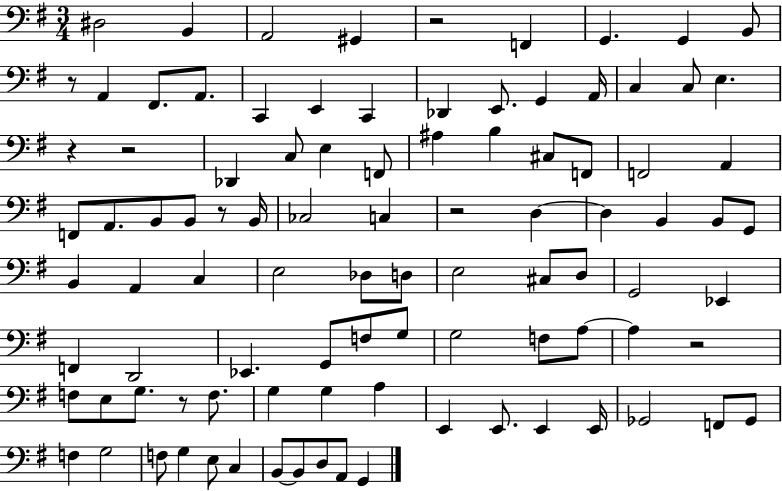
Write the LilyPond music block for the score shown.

{
  \clef bass
  \numericTimeSignature
  \time 3/4
  \key g \major
  dis2 b,4 | a,2 gis,4 | r2 f,4 | g,4. g,4 b,8 | \break r8 a,4 fis,8. a,8. | c,4 e,4 c,4 | des,4 e,8. g,4 a,16 | c4 c8 e4. | \break r4 r2 | des,4 c8 e4 f,8 | ais4 b4 cis8 f,8 | f,2 a,4 | \break f,8 a,8. b,8 b,8 r8 b,16 | ces2 c4 | r2 d4~ | d4 b,4 b,8 g,8 | \break b,4 a,4 c4 | e2 des8 d8 | e2 cis8 d8 | g,2 ees,4 | \break f,4 d,2 | ees,4. g,8 f8 g8 | g2 f8 a8~ | a4 r2 | \break f8 e8 g8. r8 f8. | g4 g4 a4 | e,4 e,8. e,4 e,16 | ges,2 f,8 ges,8 | \break f4 g2 | f8 g4 e8 c4 | b,8~ b,8 d8 a,8 g,4 | \bar "|."
}